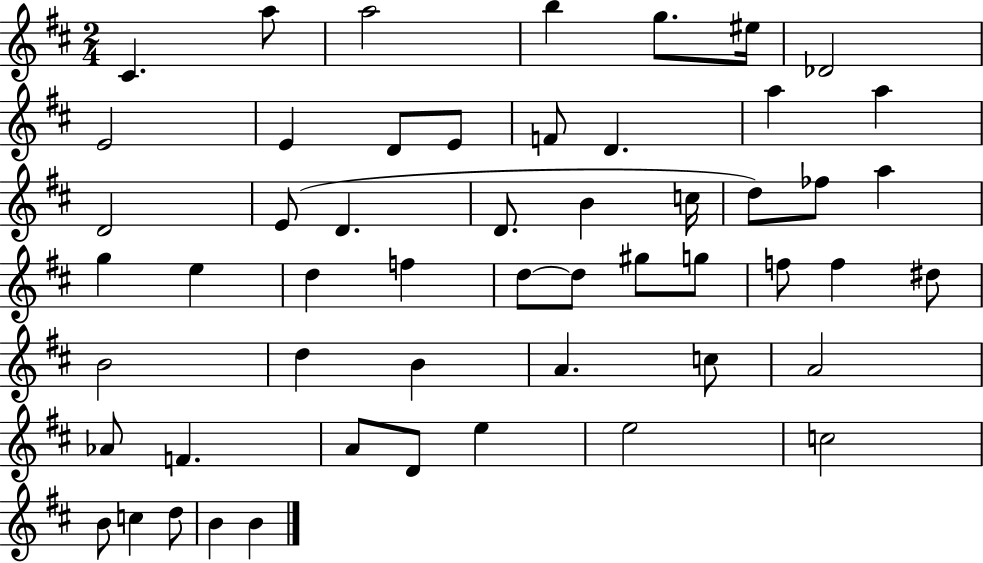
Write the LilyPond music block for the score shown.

{
  \clef treble
  \numericTimeSignature
  \time 2/4
  \key d \major
  cis'4. a''8 | a''2 | b''4 g''8. eis''16 | des'2 | \break e'2 | e'4 d'8 e'8 | f'8 d'4. | a''4 a''4 | \break d'2 | e'8( d'4. | d'8. b'4 c''16 | d''8) fes''8 a''4 | \break g''4 e''4 | d''4 f''4 | d''8~ d''8 gis''8 g''8 | f''8 f''4 dis''8 | \break b'2 | d''4 b'4 | a'4. c''8 | a'2 | \break aes'8 f'4. | a'8 d'8 e''4 | e''2 | c''2 | \break b'8 c''4 d''8 | b'4 b'4 | \bar "|."
}